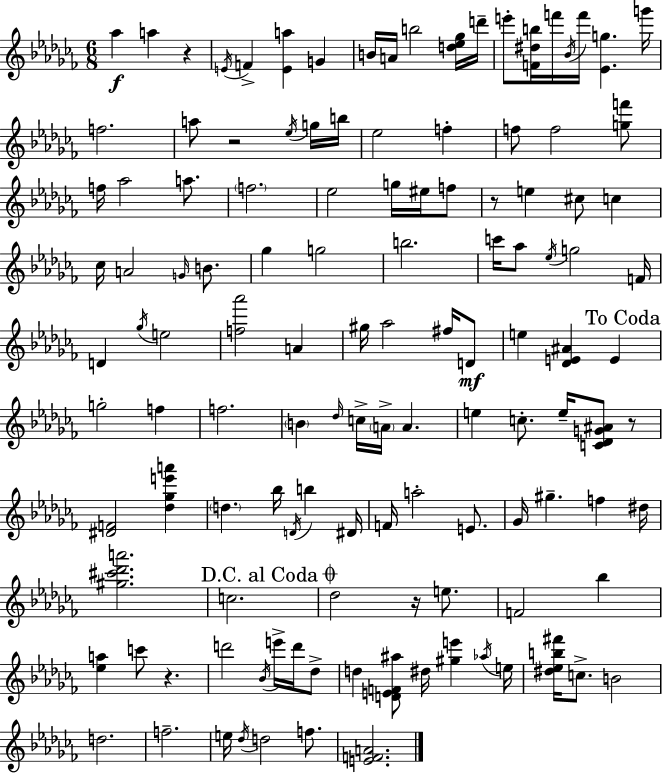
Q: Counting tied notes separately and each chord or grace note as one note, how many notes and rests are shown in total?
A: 124